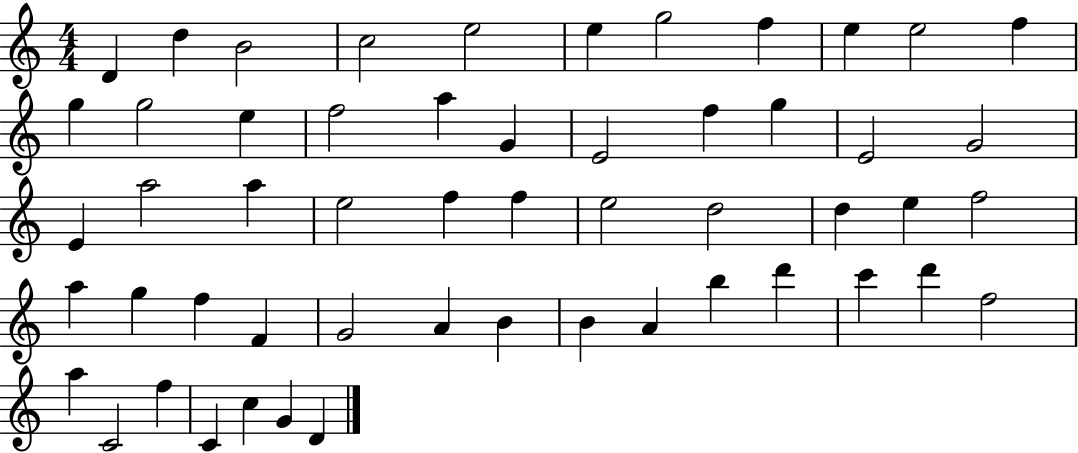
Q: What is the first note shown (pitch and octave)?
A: D4